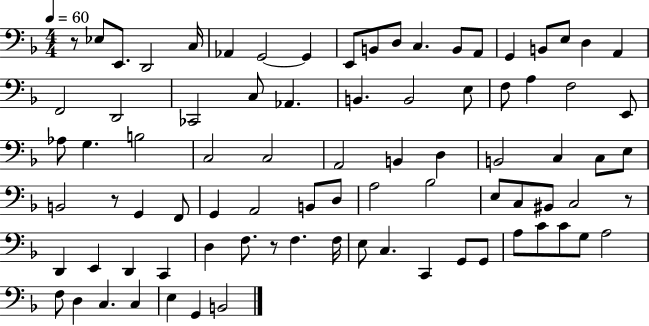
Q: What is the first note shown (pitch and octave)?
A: Eb3